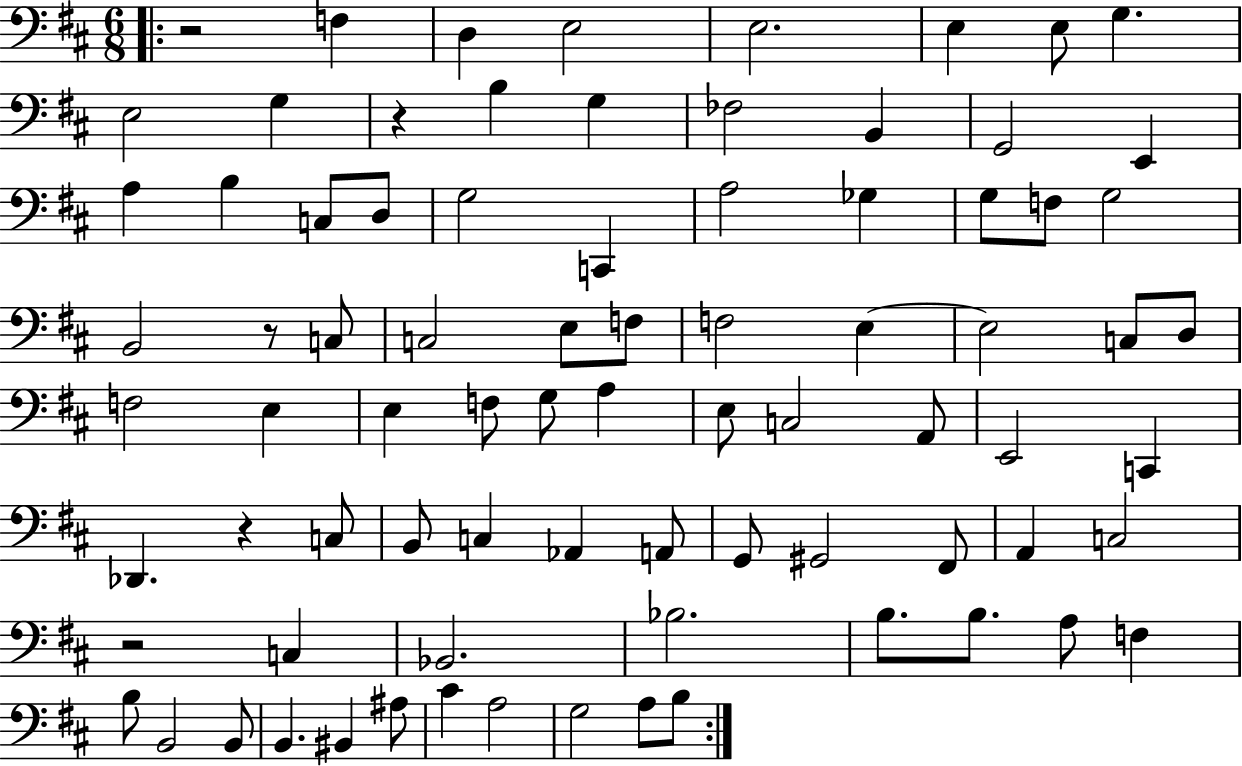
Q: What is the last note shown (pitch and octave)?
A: B3